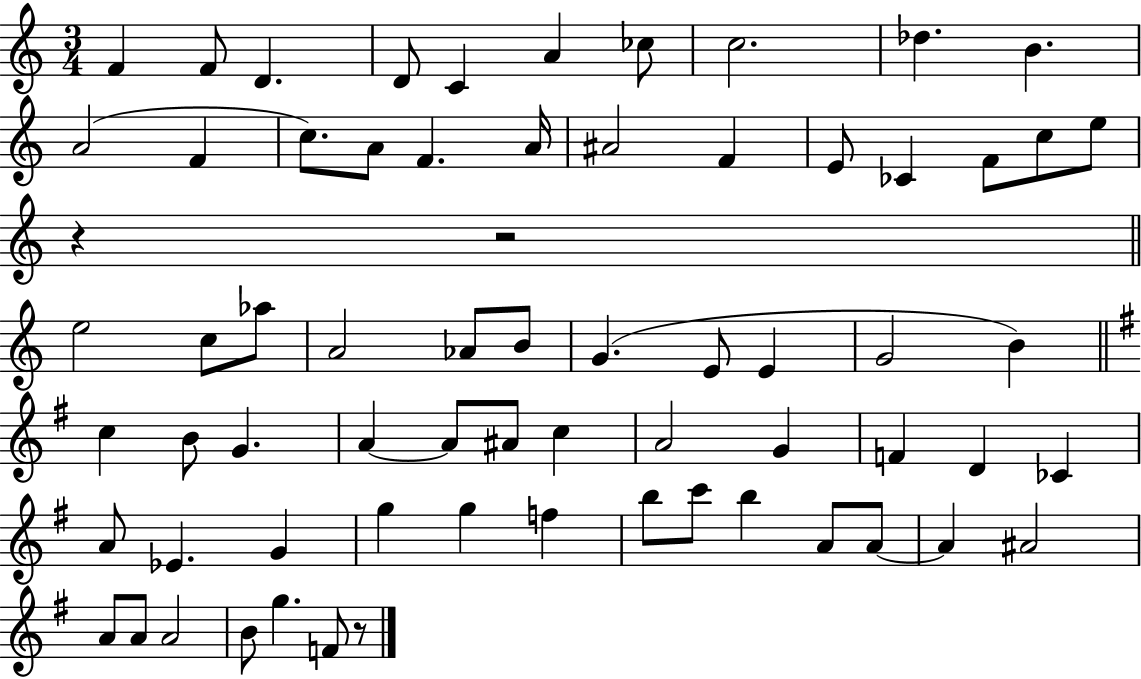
X:1
T:
M:3/4
L:1/8
K:C
F2 F D3 | D C2 A2 _c | c6 | _d3 B3 |
(A4 F2 | c3/2) A F3 A/2 | ^A4 F2 | E _C2 F =c e |
z2 z4 ||
K:Am
e4 c _a | A4 _A B | (G3 E E2 | G4 B2) ||
K:Em
c2 B G3 | A2- A ^A c2 | A4 G2 | =F2 D2 _C2 |
A _E3 G2 | g2 g2 =f2 | b c' b2 A A- | A2 ^A4 |
A A A4 | B g3 =F z |]